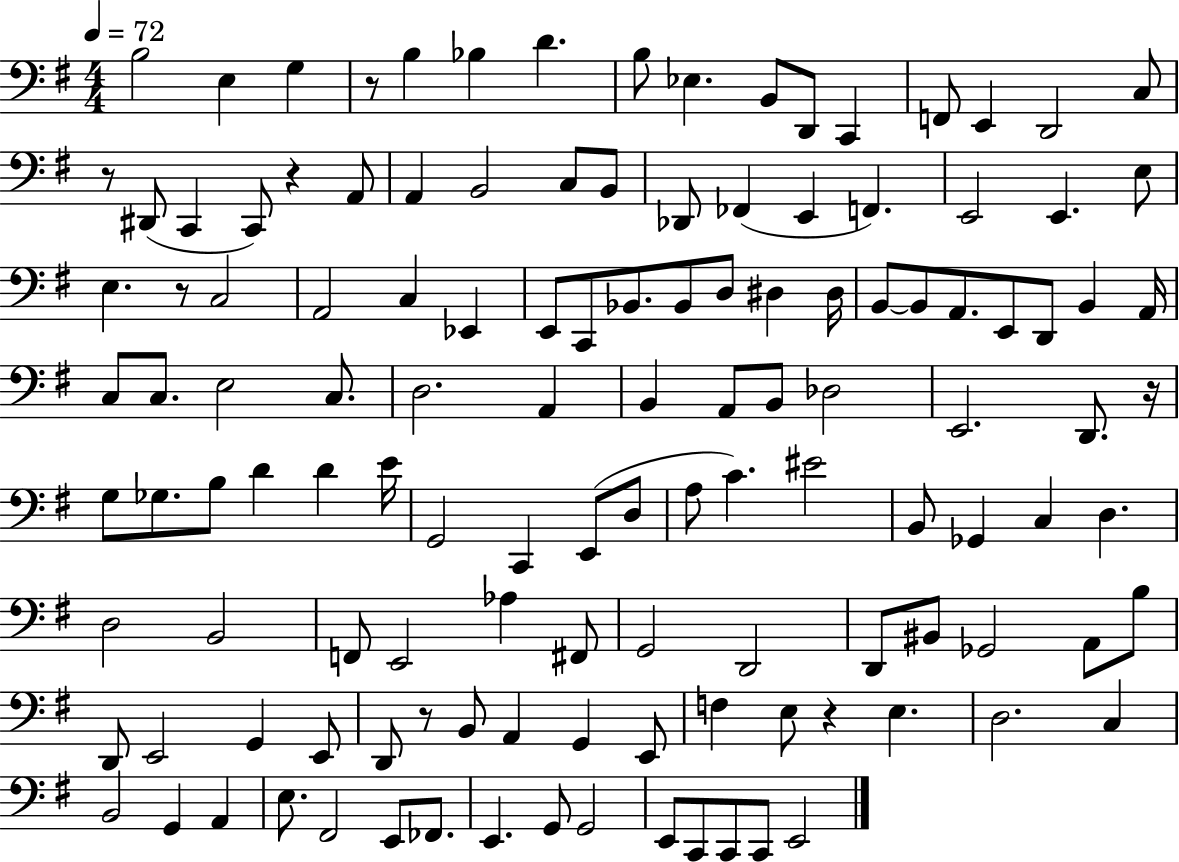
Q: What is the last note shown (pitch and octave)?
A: E2